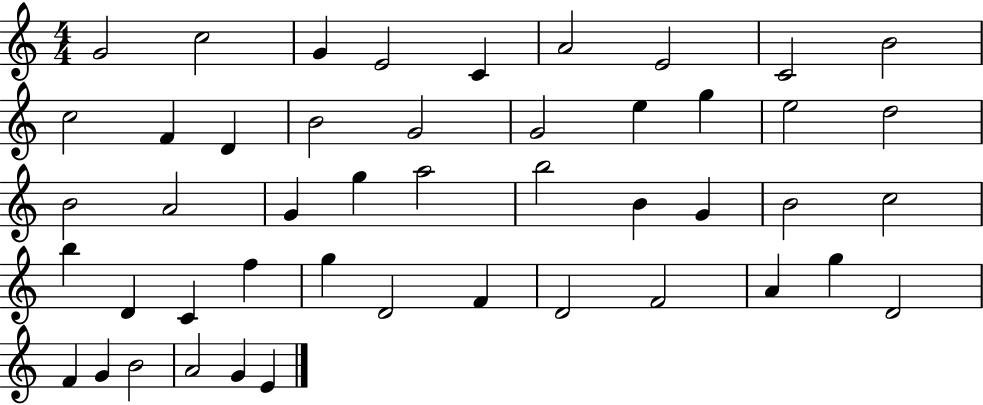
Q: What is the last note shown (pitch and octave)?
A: E4